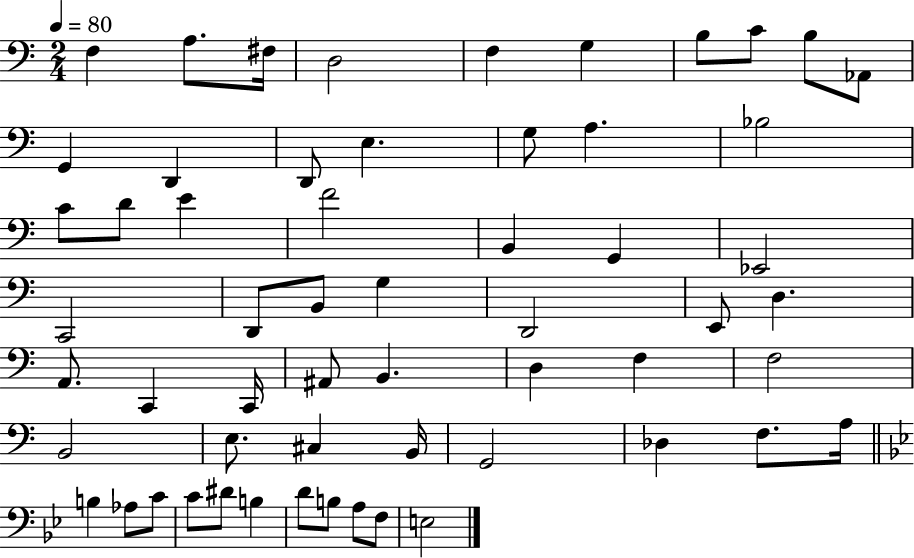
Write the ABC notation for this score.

X:1
T:
M:2/4
L:1/8
Q:1/4=80
K:C clef=bass
F,2 A,3/2 ^F,/2 | D,4 | F,2 G,2 | B, C B, _A,, |
G,,2 D,,2 | D,, E,3 | G, A,3 | _B,4 |
C D E2 | F4 | B,,2 G,,2 | _E,,4 |
C,,4 | D,, B,, G,2 | D,,4 | E,, D,3 |
A,,3/2 C,,2 C,,/2 | ^A,, B,,3 | D,2 F,2 | F,4 |
B,,4 | E,3/2 ^C,2 B,,/2 | G,,4 | _D,2 F,3/2 A,/2 ||
K:Gm clef=bass
=B,2 _A, C | C ^D =B,2 | D =B, A, F, | =E,4 |]